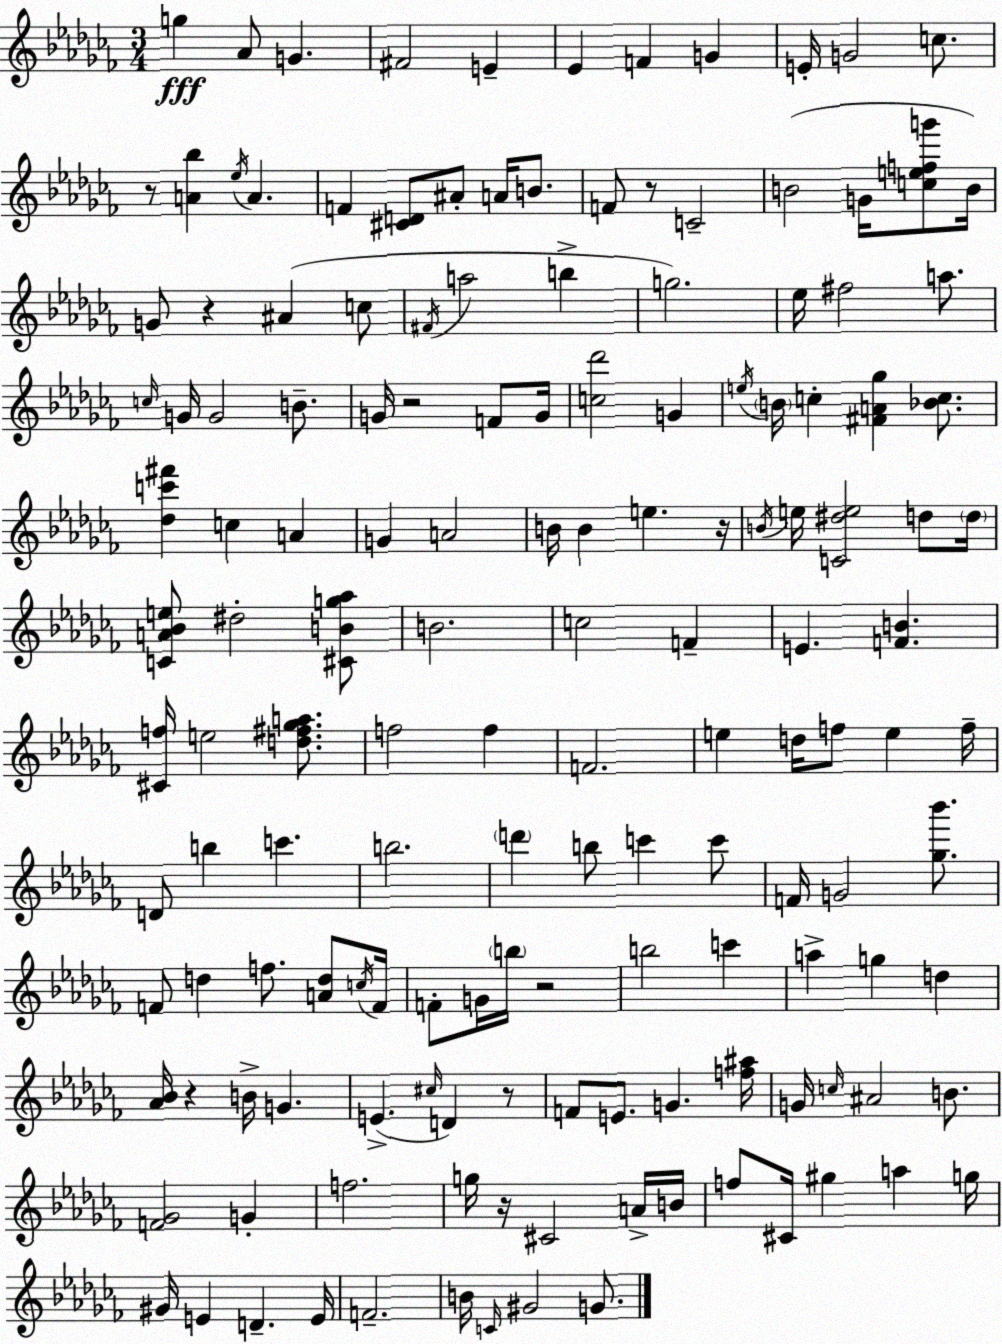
X:1
T:
M:3/4
L:1/8
K:Abm
!fff!=g2 A =G3 | ^F4 !tenuto!=E2 | E2 =F2 =G2 | .=E/2 =G4 =c3/2 |
z [=Ab]2 {/e/2} =A3 | =F2 [^C=D] .^A =A/2 =B3/2 | =F z !tenuto!=C4 | (=B4 =G/2 [=c=e=f=g'] =B/2) |
=G z2 (^A2 =c | {/^F/2} =a4 !accent!=b2 | =g6) | e/2 ^f4 =a3/2 |
{=c/2} =G/2 =G4 !tenuto!=B3/2 | =G/2 z4 =F =G/2 | [=cd']4 =G2 | {/=e/2} =B/2 .=c2 [^F=Ag]2 [_B=c]3/2 |
[d=c'^f']2 =c2 =A2 | =G2 =A4 | =B/2 =B2 =e3 z/2 | {/=B/2} =e/2 [=C^d=e]4 =d =d/2 |
[=C=AB=e] .^d4 [^C=B=g_a] | =B6 | =c4 !tenuto!=F2 | =E3 [=F=B]3 |
[^C=f]/2 =e4 [=d^fg=a]3/2 | =f4 =f2 | =F6 | =e2 =d/2 =f =e2 !tenuto!=f/2 |
=D =b2 =c'3 | =b6 | =d'2 =b =c'2 =c' | =F/2 =G4 [_gb']3/2 |
=F =d2 =f3/2 [=A=d] {/=c/2} =F/2 | .=F =G/2 =b/2 z4 | =b4 =c'2 | !accent!=a2 =g2 =d2 |
[AB]/2 z2 !accent!=B/2 =G3 | (!accent!=E3 {^c/2} =D2) z | =F =E3/2 =G3 [=f^a]/2 | =G/2 {=c/2} ^A4 =B3/2 |
[=FG]4 .=G2 | =f6 | =g/2 z/2 ^C4 !accent!=A/2 =B/2 | =f ^C/2 ^g2 =a2 =g/2 |
^G/2 =E2 !tenuto!=D3 =E/2 | !tenuto!=F6 | =B/2 {=C/2} ^G4 =G3/2 |]